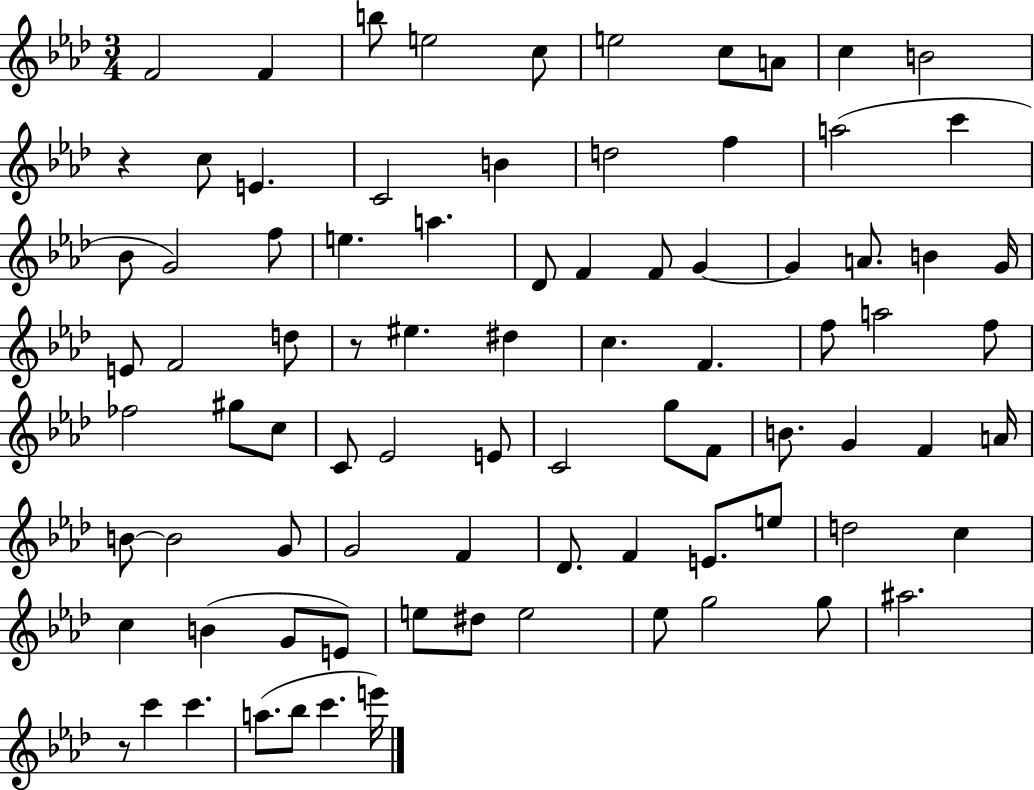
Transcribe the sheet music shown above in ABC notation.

X:1
T:
M:3/4
L:1/8
K:Ab
F4 F2 | =b =e4 c | =e4 c =A | c2 =B4 |
z2 c =E3 | C4 =B2 | =d4 f2 | (=a4 c'2 |
B G4) f | =e3 =a3 | D F2 F G2- | G2 =A3/2 =B2 G/2 |
=E F4 =d | z ^e3 ^d2 | c3 F3 | f =a4 f |
_f4 ^g c | C E4 =E | C4 g F | =B3/2 G2 F2 =A/2 |
=B- =B4 G | G4 F2 | D3/2 F2 =E3/2 =e | =d4 c2 |
c2 (=B2 G =E) | =e ^d =e4 | e g4 g | ^a6 |
z c'2 c'3 | (=a3/2 b c'3 =e'/2) |]